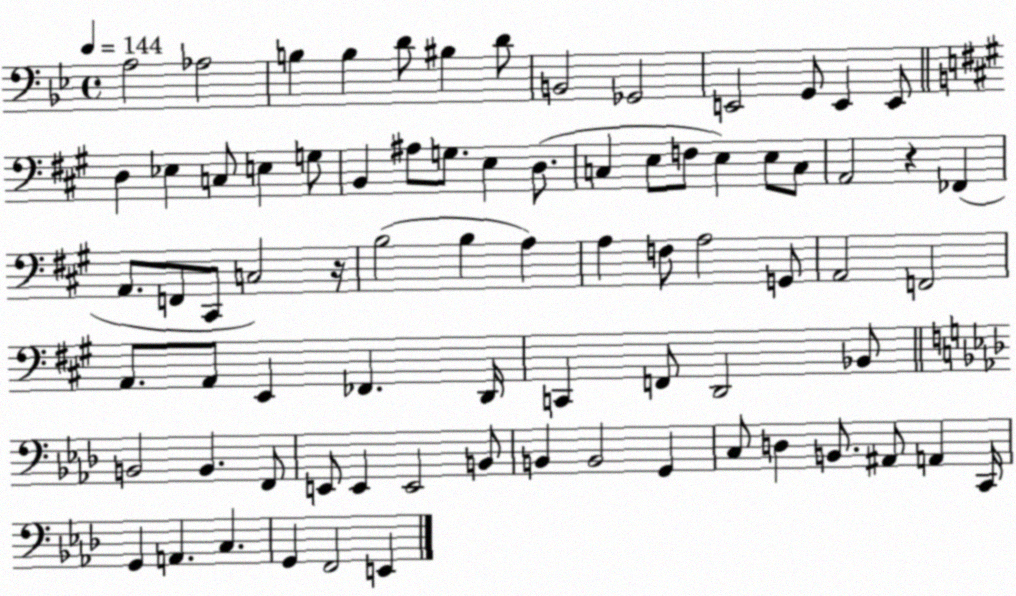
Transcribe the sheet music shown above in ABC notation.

X:1
T:
M:C
L:1/8
Q:1/4=144
K:Bb clef=bass
A,4 _A,4 | =B,2 =B,2 D ^B,2 D | =B,,4 _G,,4 | =E,,4 G,, =E,,2 =E,, ||
K:A clef=bass
D,2 _E,2 =C, =E,2 =G, | B,,2 ^A, =G,3/2 E,2 (D,3/2 | =C,2 E, =F, E,2) E, =C, | A,,4 z2 (_F,,2 |
A,,3/2 =F,, C,, =C,4) z/2 | (B,4 B,2 A,2) | A,2 =F, A,4 =G,, | A,,4 =F,,4 |
A,,3/2 A,, E,,2 _F,,3 D,,/2 | =C,,2 =F,, D,,4 _B,, ||
K:Ab clef=bass
=B,,4 =B,,3 F,, | =E,, =E,,2 =E,,4 =B,, | =B,,2 =B,,4 G,,2 | C, =D,2 =B,,3/2 ^A,, =A,,2 C,,/2 |
G,,2 =A,,3 C,3 | G,,2 F,,4 =E,,2 |]